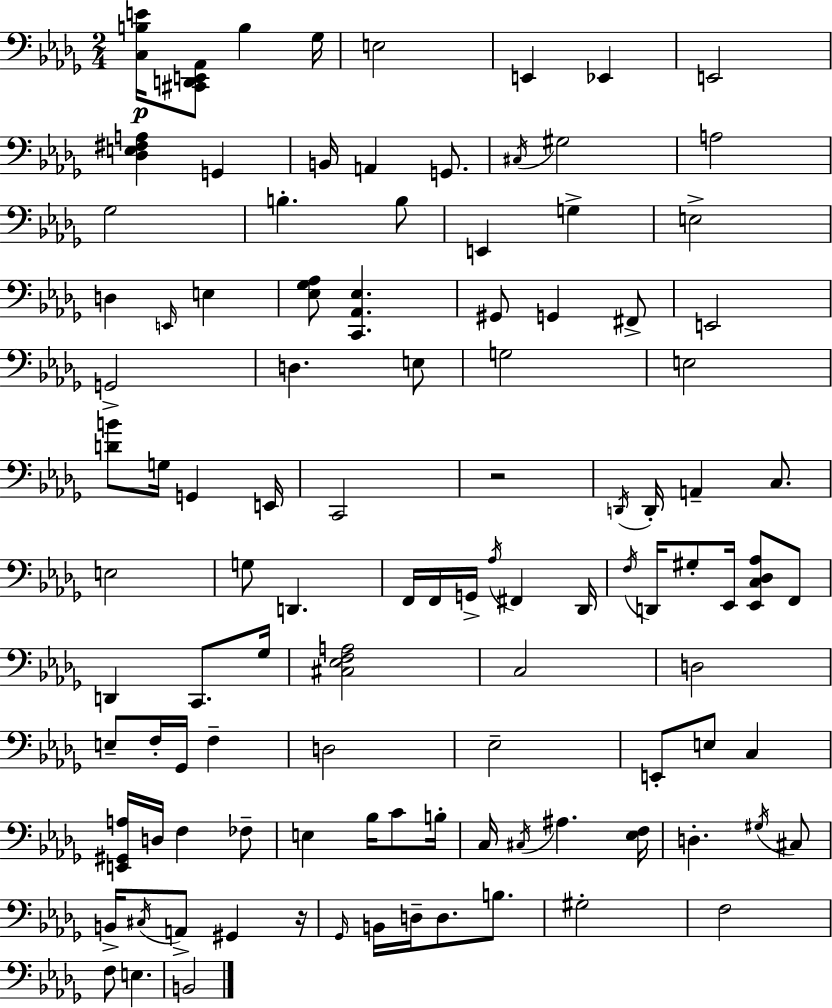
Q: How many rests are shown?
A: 2